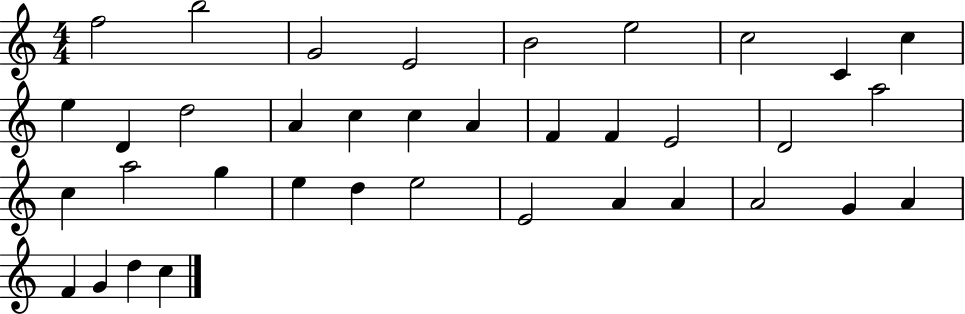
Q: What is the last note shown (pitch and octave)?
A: C5